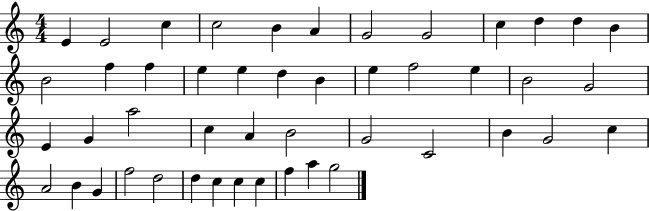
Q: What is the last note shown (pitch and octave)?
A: G5